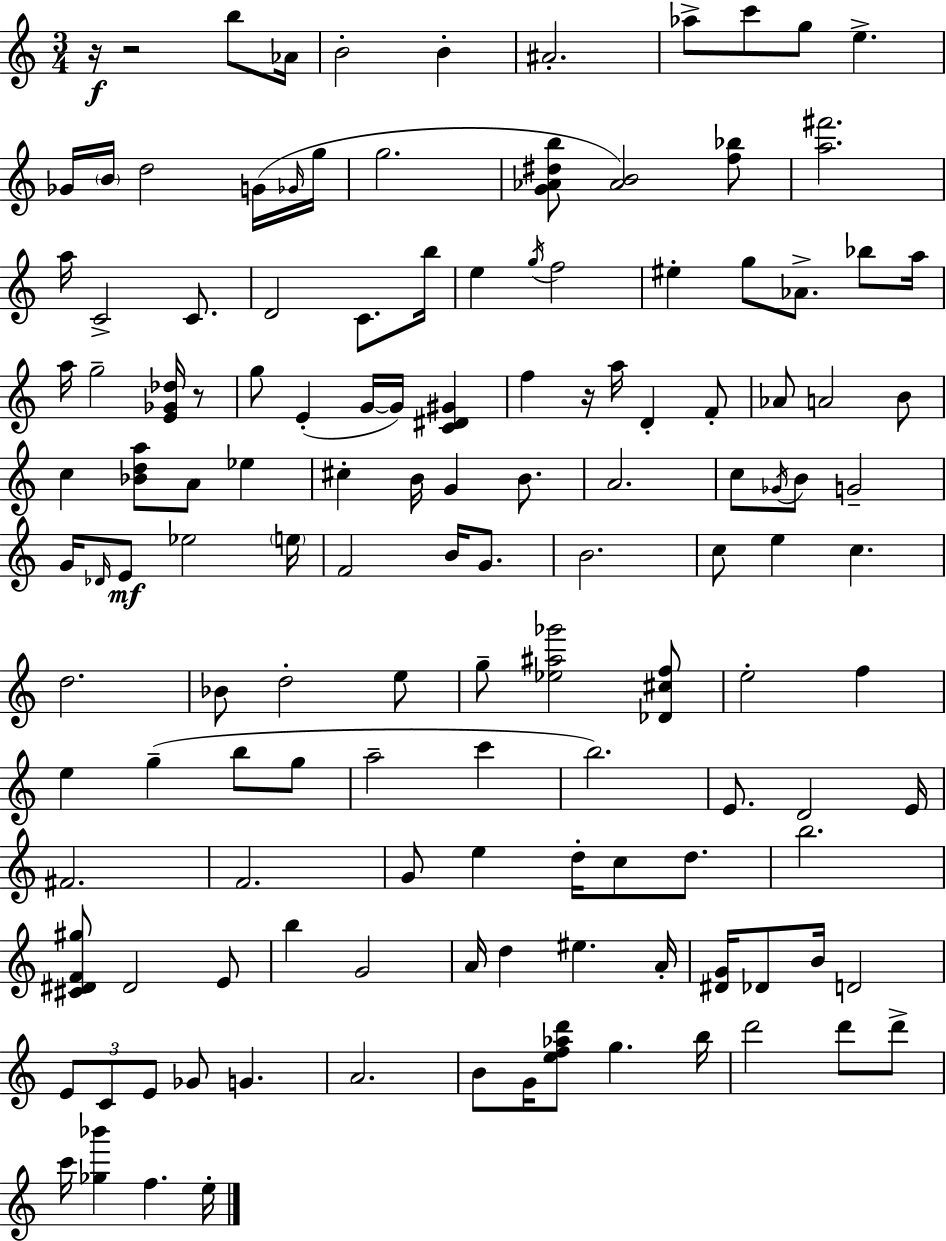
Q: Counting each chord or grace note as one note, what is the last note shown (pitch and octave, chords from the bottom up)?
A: E5